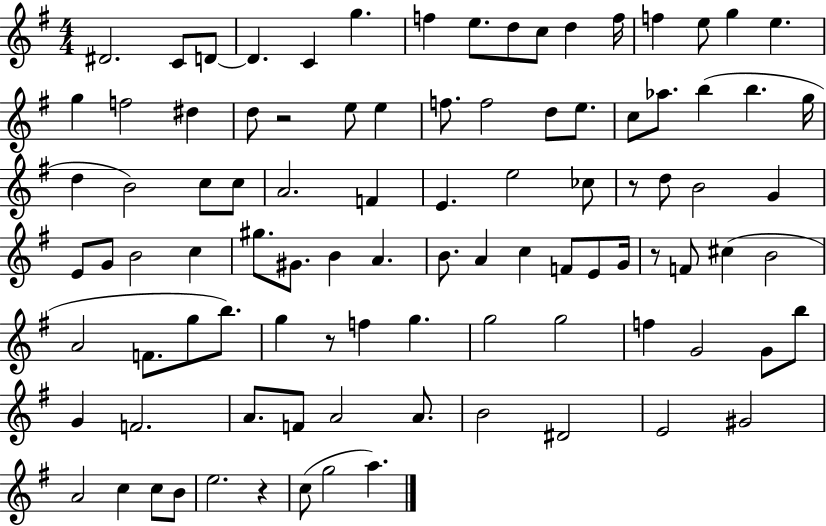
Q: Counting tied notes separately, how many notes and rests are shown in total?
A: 96